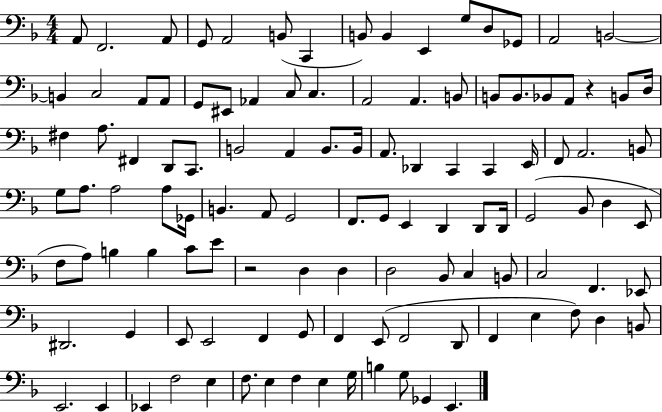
A2/e F2/h. A2/e G2/e A2/h B2/e C2/q B2/e B2/q E2/q G3/e D3/e Gb2/e A2/h B2/h B2/q C3/h A2/e A2/e G2/e E#2/e Ab2/q C3/e C3/q. A2/h A2/q. B2/e B2/e B2/e. Bb2/e A2/e R/q B2/e D3/s F#3/q A3/e. F#2/q D2/e C2/e. B2/h A2/q B2/e. B2/s A2/e. Db2/q C2/q C2/q E2/s F2/e A2/h. B2/e G3/e A3/e. A3/h A3/e Gb2/s B2/q. A2/e G2/h F2/e. G2/e E2/q D2/q D2/e D2/s G2/h Bb2/e D3/q E2/e F3/e A3/e B3/q B3/q C4/e E4/e R/h D3/q D3/q D3/h Bb2/e C3/q B2/e C3/h F2/q. Eb2/e D#2/h. G2/q E2/e E2/h F2/q G2/e F2/q E2/e F2/h D2/e F2/q E3/q F3/e D3/q B2/e E2/h. E2/q Eb2/q F3/h E3/q F3/e. E3/q F3/q E3/q G3/s B3/q G3/e Gb2/q E2/q.